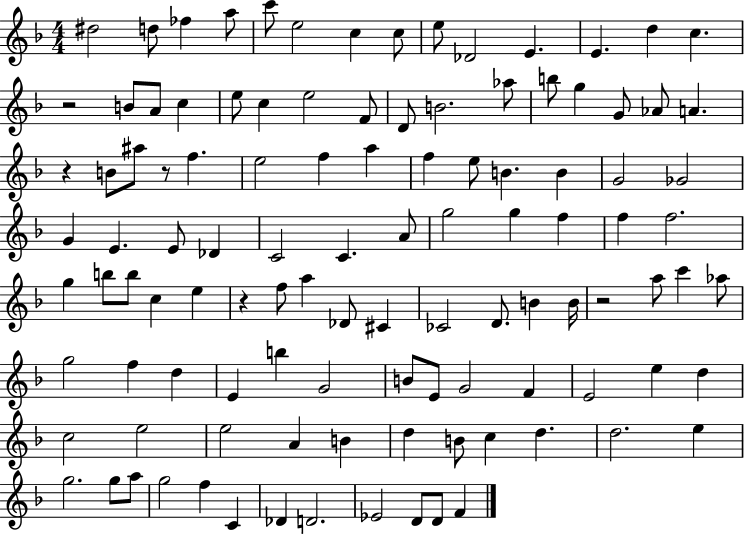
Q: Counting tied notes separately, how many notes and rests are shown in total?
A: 110